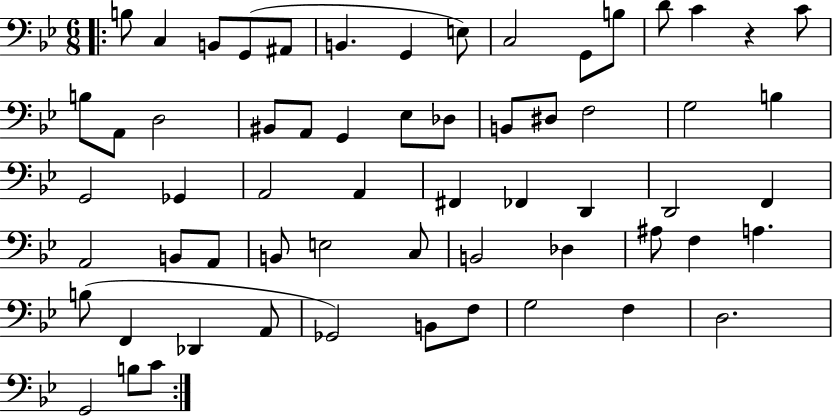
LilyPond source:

{
  \clef bass
  \numericTimeSignature
  \time 6/8
  \key bes \major
  \repeat volta 2 { \bar ".|:" b8 c4 b,8 g,8( ais,8 | b,4. g,4 e8) | c2 g,8 b8 | d'8 c'4 r4 c'8 | \break b8 a,8 d2 | bis,8 a,8 g,4 ees8 des8 | b,8 dis8 f2 | g2 b4 | \break g,2 ges,4 | a,2 a,4 | fis,4 fes,4 d,4 | d,2 f,4 | \break a,2 b,8 a,8 | b,8 e2 c8 | b,2 des4 | ais8 f4 a4. | \break b8( f,4 des,4 a,8 | ges,2) b,8 f8 | g2 f4 | d2. | \break g,2 b8 c'8 | }
}